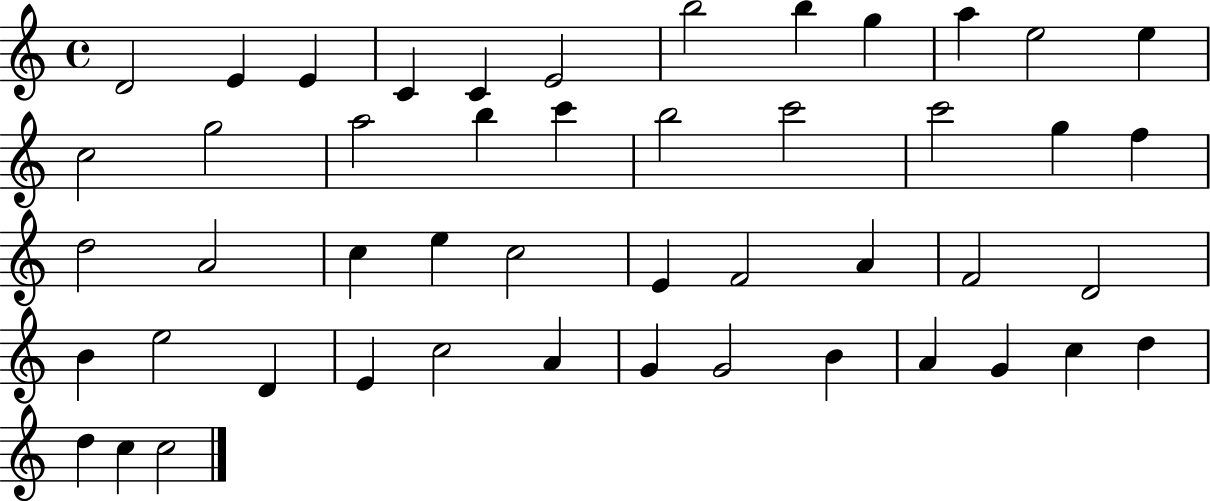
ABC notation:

X:1
T:
M:C
L:1/8
K:C
D4 E2 E2 | C2 C2 E4 | b4 b2 g2 | a2 e4 e2 |
c4 g4 | a4 b2 c'2 | b4 c'4 | c'4 g2 f2 |
d4 A4 | c2 e2 c4 | E2 F4 A2 | F4 D4 |
B2 e4 D2 | E2 c4 A2 | G2 G4 B2 | A2 G2 c2 d2 |
d2 c2 c4 |]